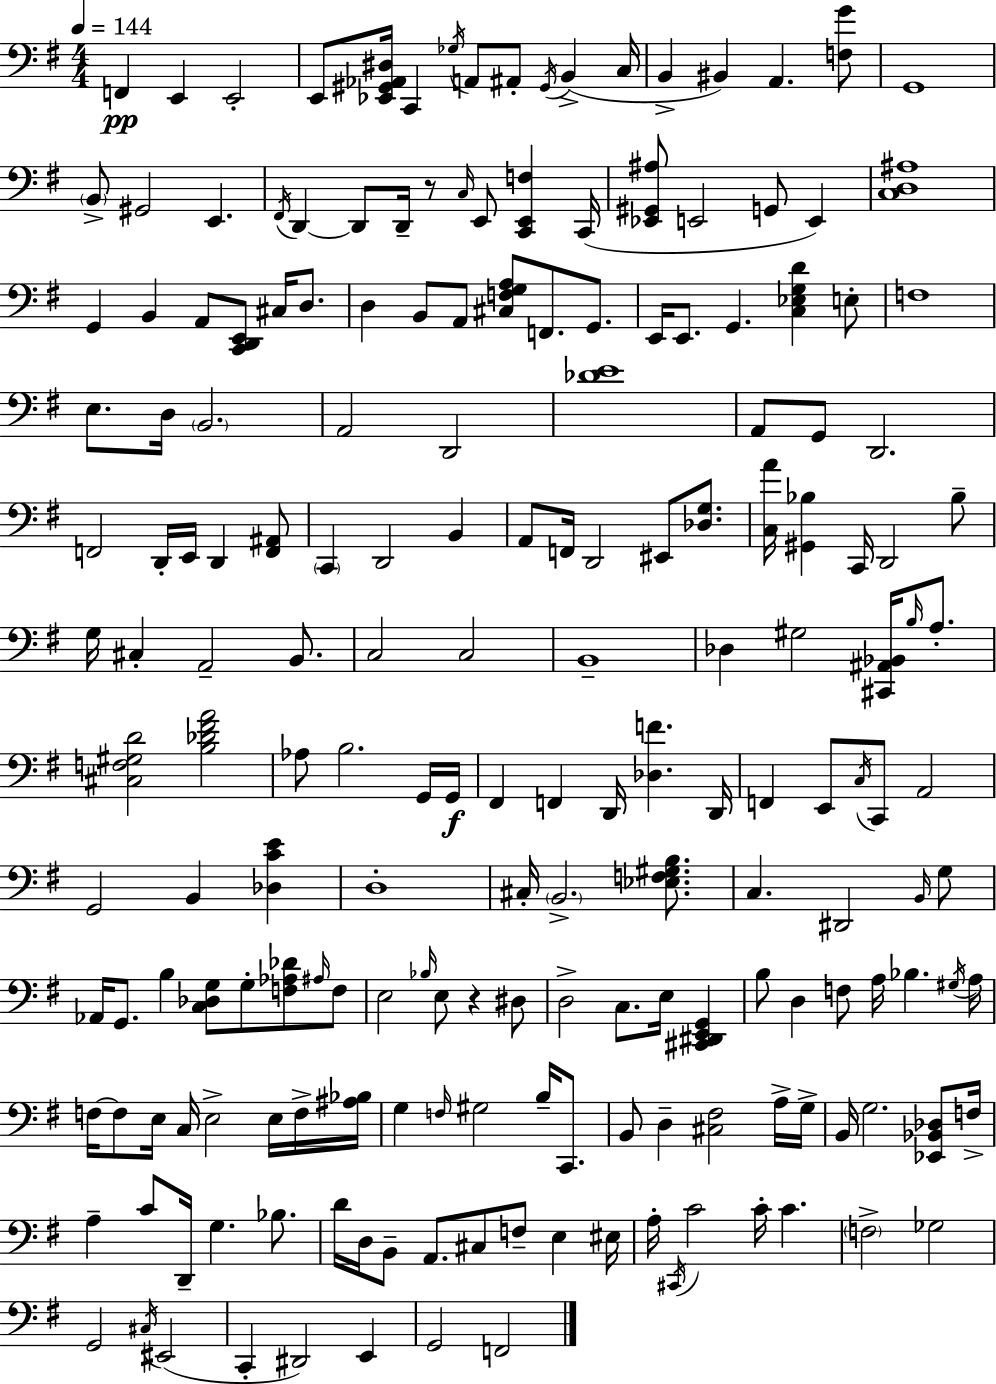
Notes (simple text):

F2/q E2/q E2/h E2/e [Eb2,G#2,Ab2,D#3]/s C2/q {Gb3/s} A2/e A#2/e {G#2/s} B2/q C3/s B2/q B#2/q A2/q. [F3,G4]/e G2/w B2/e G#2/h E2/q. {F#2/s} D2/q D2/e D2/s R/e {C3/s} E2/e [C2,E2,F3]/q C2/s [Eb2,G#2,A#3]/e E2/h G2/e E2/q [C3,D3,A#3]/w G2/q B2/q A2/e [C2,D2,E2]/e C#3/s D3/e. D3/q B2/e A2/e [C#3,F3,G3,A3]/e F2/e. G2/e. E2/s E2/e. G2/q. [C3,Eb3,G3,D4]/q E3/e F3/w E3/e. D3/s B2/h. A2/h D2/h [Db4,E4]/w A2/e G2/e D2/h. F2/h D2/s E2/s D2/q [F2,A#2]/e C2/q D2/h B2/q A2/e F2/s D2/h E#2/e [Db3,G3]/e. [C3,A4]/s [G#2,Bb3]/q C2/s D2/h Bb3/e G3/s C#3/q A2/h B2/e. C3/h C3/h B2/w Db3/q G#3/h [C#2,A#2,Bb2]/s {B3/s} A3/e. [C#3,F3,G#3,D4]/h [B3,Db4,F#4,A4]/h Ab3/e B3/h. G2/s G2/s F#2/q F2/q D2/s [Db3,F4]/q. D2/s F2/q E2/e {C3/s} C2/e A2/h G2/h B2/q [Db3,C4,E4]/q D3/w C#3/s B2/h. [Eb3,F3,G#3,B3]/e. C3/q. D#2/h {B2/s} G3/e Ab2/s G2/e. B3/q [C3,Db3,G3]/e G3/e [F3,Ab3,Db4]/e {A#3/s} F3/e E3/h {Bb3/s} E3/e R/q D#3/e D3/h C3/e. E3/s [C#2,D#2,E2,G2]/q B3/e D3/q F3/e A3/s Bb3/q. {G#3/s} A3/s F3/s F3/e E3/s C3/s E3/h E3/s F3/s [A#3,Bb3]/s G3/q {F3/s} G#3/h B3/s C2/e. B2/e D3/q [C#3,F#3]/h A3/s G3/s B2/s G3/h. [Eb2,Bb2,Db3]/e F3/s A3/q C4/e D2/s G3/q. Bb3/e. D4/s D3/s B2/e A2/e. C#3/e F3/e E3/q E#3/s A3/s {C#2/s} C4/h C4/s C4/q. F3/h Gb3/h G2/h {C#3/s} E#2/h C2/q D#2/h E2/q G2/h F2/h